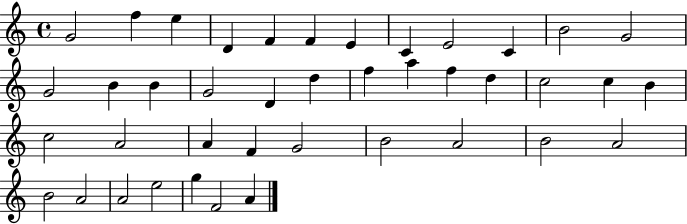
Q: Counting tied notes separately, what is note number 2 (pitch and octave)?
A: F5